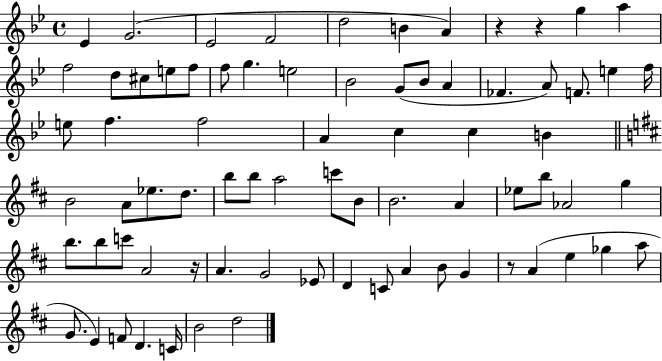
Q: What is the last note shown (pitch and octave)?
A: D5